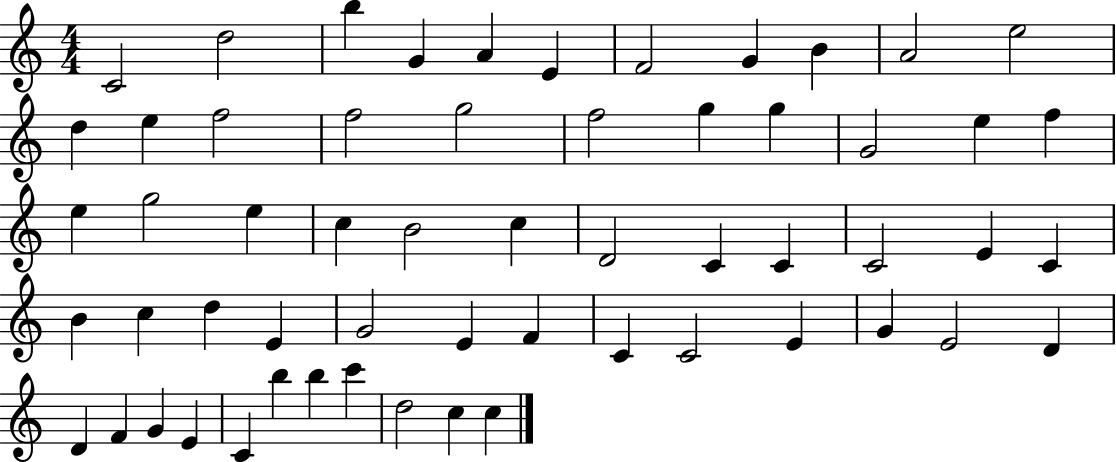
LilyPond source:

{
  \clef treble
  \numericTimeSignature
  \time 4/4
  \key c \major
  c'2 d''2 | b''4 g'4 a'4 e'4 | f'2 g'4 b'4 | a'2 e''2 | \break d''4 e''4 f''2 | f''2 g''2 | f''2 g''4 g''4 | g'2 e''4 f''4 | \break e''4 g''2 e''4 | c''4 b'2 c''4 | d'2 c'4 c'4 | c'2 e'4 c'4 | \break b'4 c''4 d''4 e'4 | g'2 e'4 f'4 | c'4 c'2 e'4 | g'4 e'2 d'4 | \break d'4 f'4 g'4 e'4 | c'4 b''4 b''4 c'''4 | d''2 c''4 c''4 | \bar "|."
}